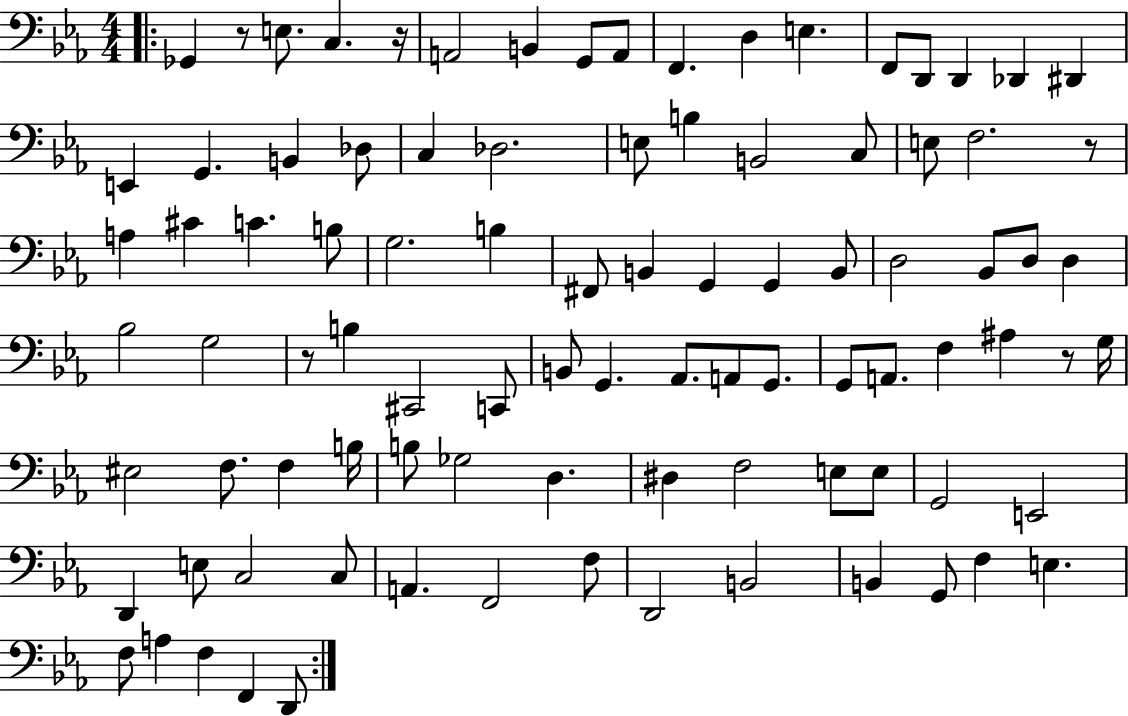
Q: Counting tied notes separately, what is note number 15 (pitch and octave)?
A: D#2